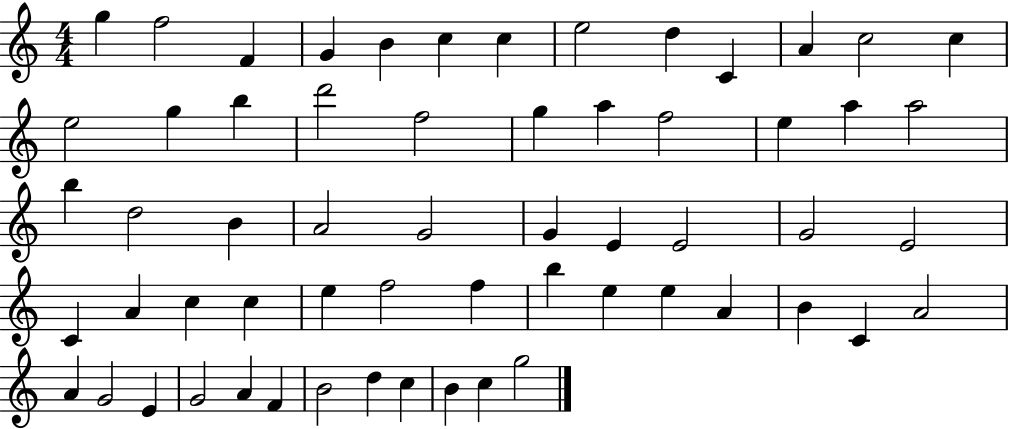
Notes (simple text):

G5/q F5/h F4/q G4/q B4/q C5/q C5/q E5/h D5/q C4/q A4/q C5/h C5/q E5/h G5/q B5/q D6/h F5/h G5/q A5/q F5/h E5/q A5/q A5/h B5/q D5/h B4/q A4/h G4/h G4/q E4/q E4/h G4/h E4/h C4/q A4/q C5/q C5/q E5/q F5/h F5/q B5/q E5/q E5/q A4/q B4/q C4/q A4/h A4/q G4/h E4/q G4/h A4/q F4/q B4/h D5/q C5/q B4/q C5/q G5/h